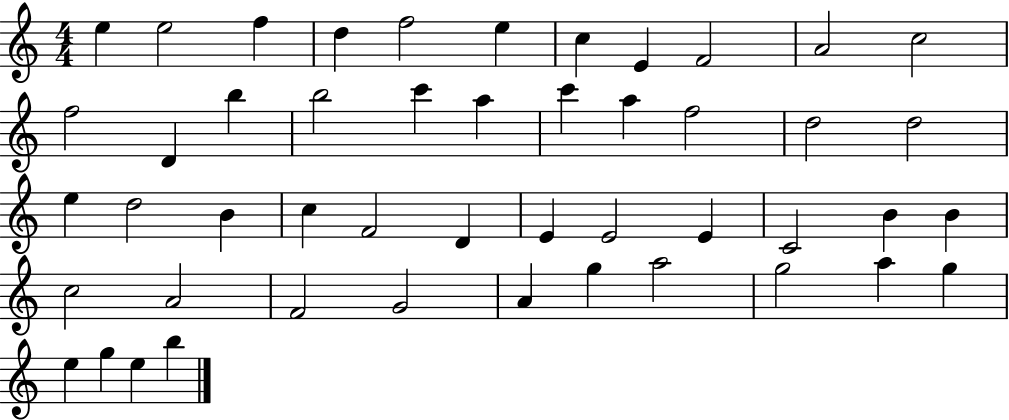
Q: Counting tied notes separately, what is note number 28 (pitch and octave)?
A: D4